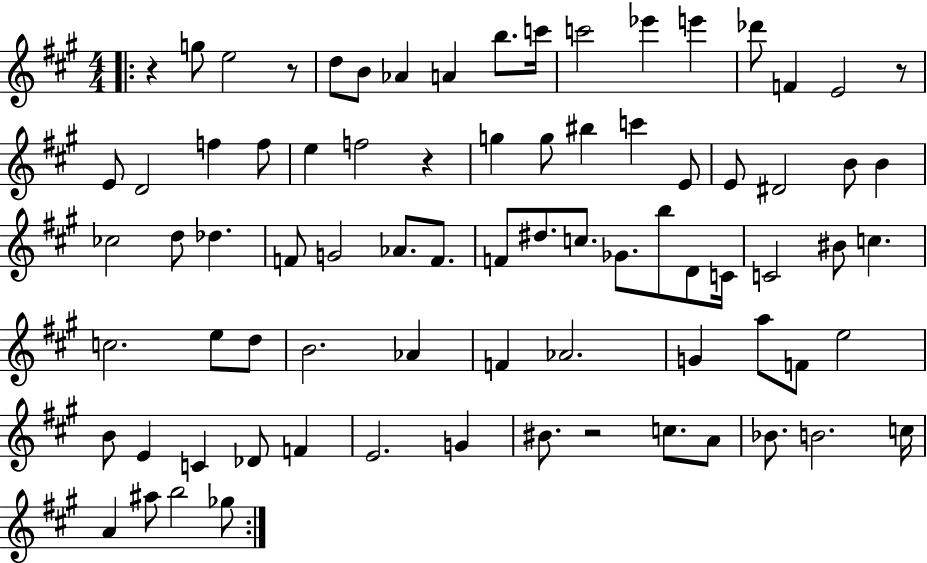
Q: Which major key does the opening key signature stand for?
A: A major